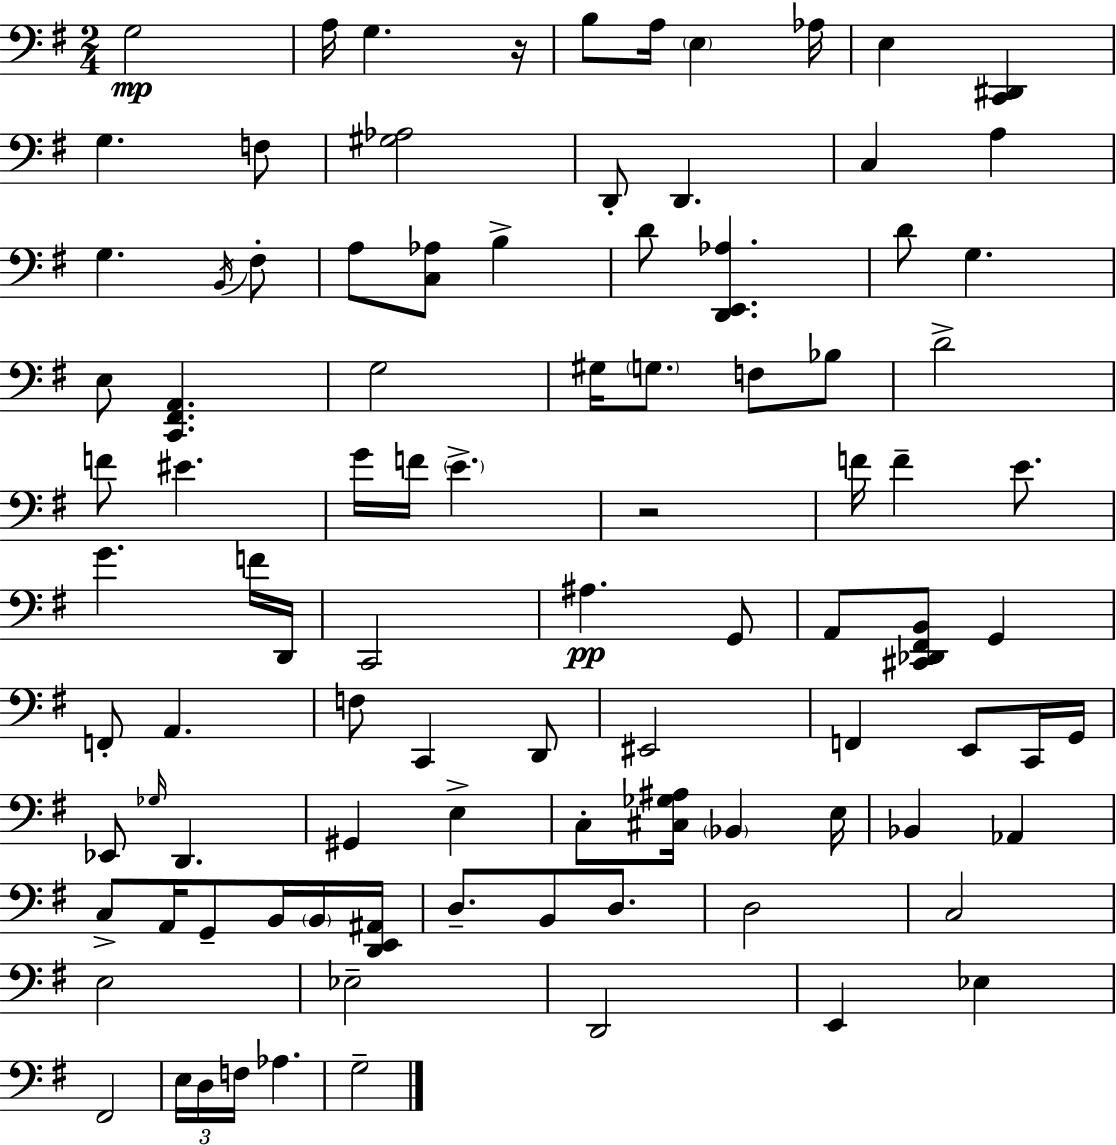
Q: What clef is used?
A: bass